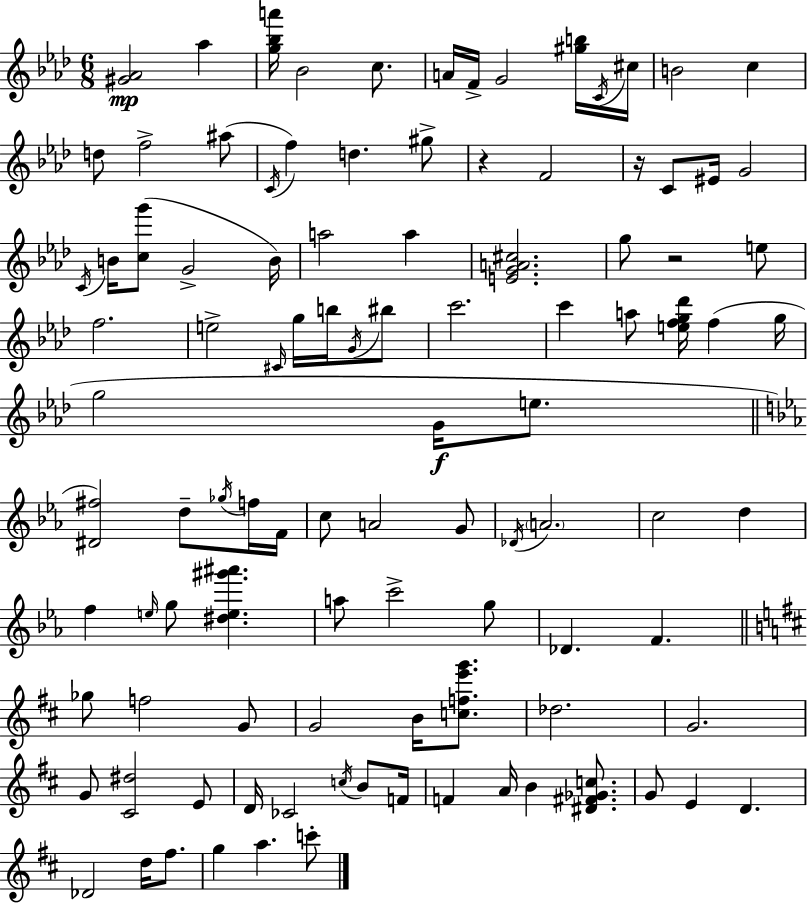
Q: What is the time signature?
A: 6/8